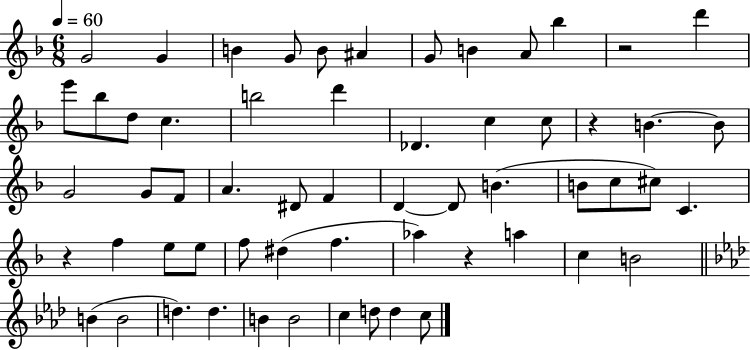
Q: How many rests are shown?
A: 4